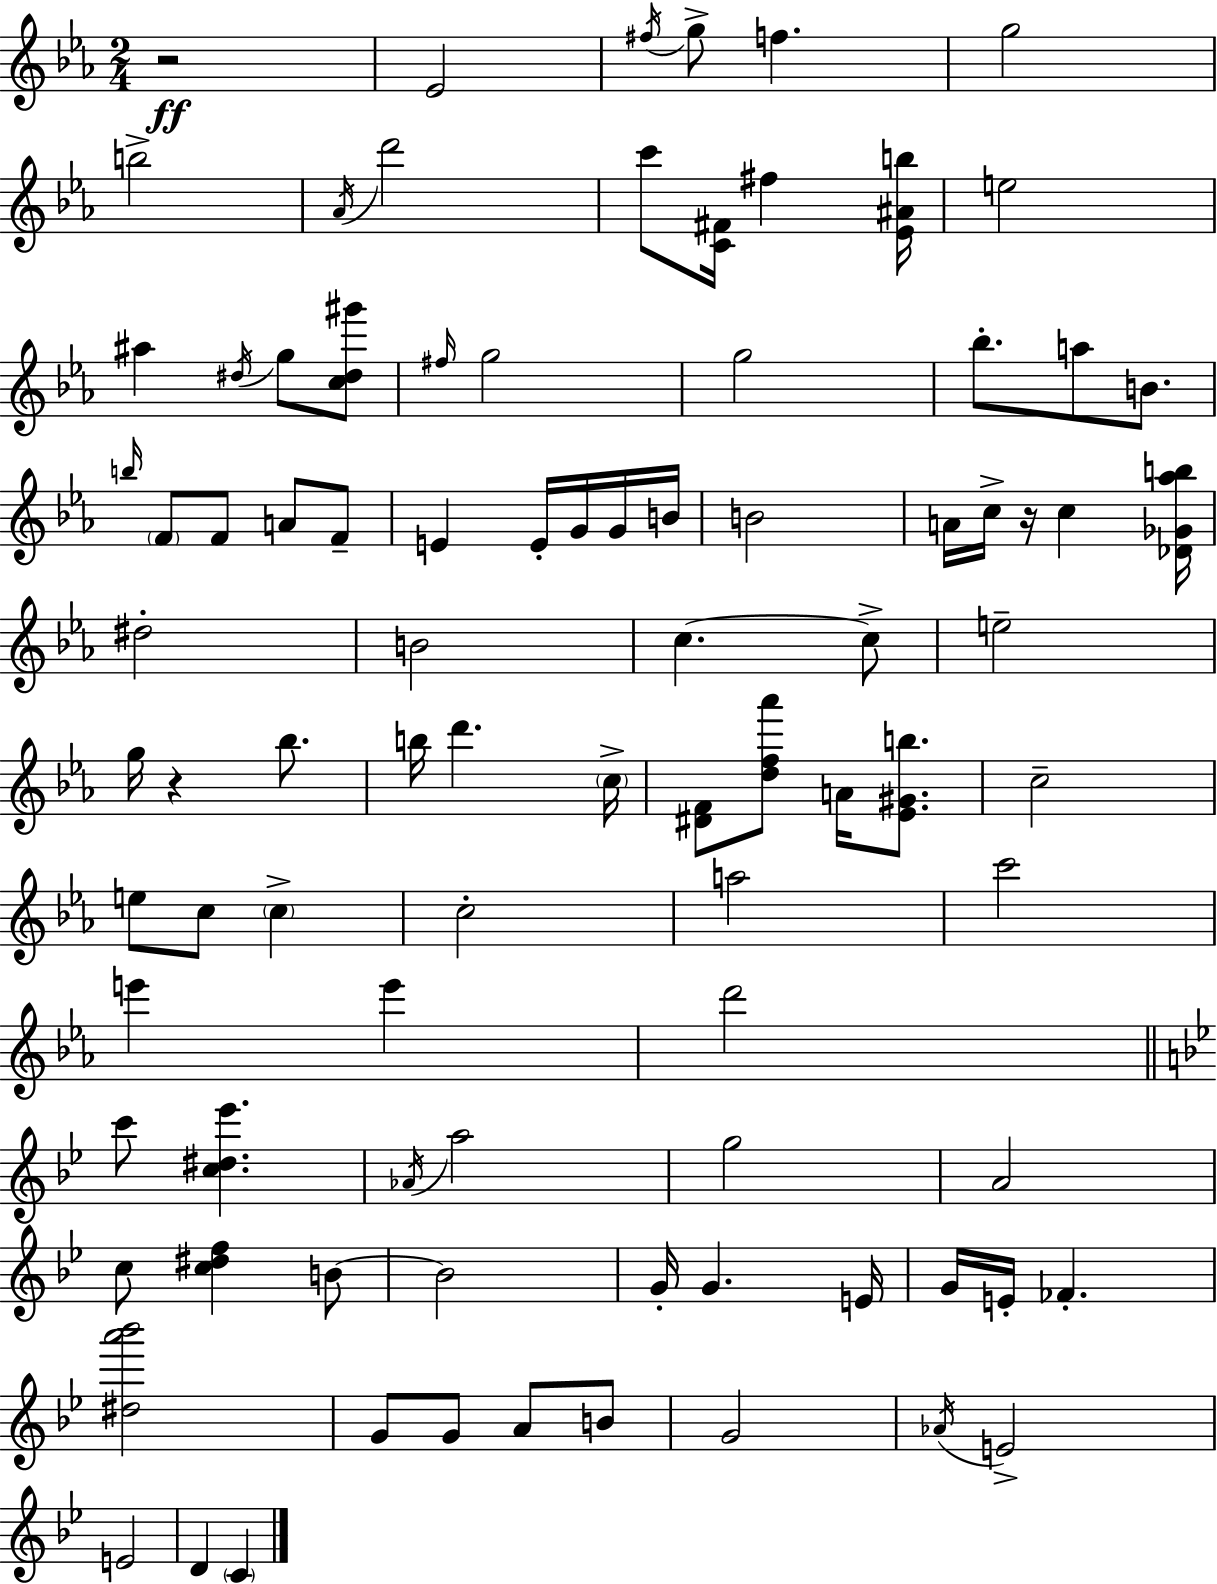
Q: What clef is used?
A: treble